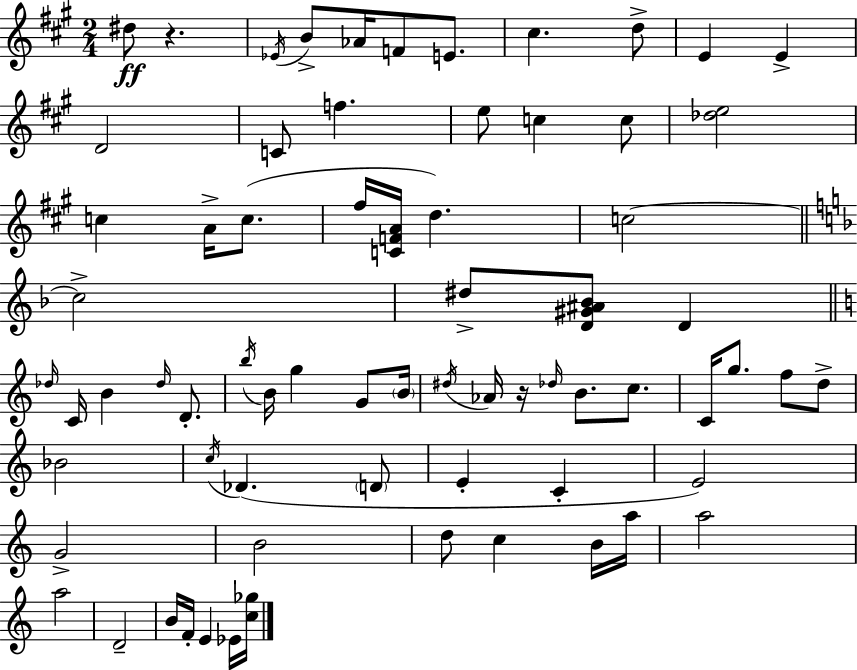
{
  \clef treble
  \numericTimeSignature
  \time 2/4
  \key a \major
  dis''8\ff r4. | \acciaccatura { ees'16 } b'8-> aes'16 f'8 e'8. | cis''4. d''8-> | e'4 e'4-> | \break d'2 | c'8 f''4. | e''8 c''4 c''8 | <des'' e''>2 | \break c''4 a'16-> c''8.( | fis''16 <c' f' a'>16 d''4.) | c''2~ | \bar "||" \break \key f \major c''2-> | dis''8-> <d' gis' ais' bes'>8 d'4 | \bar "||" \break \key c \major \grace { des''16 } c'16 b'4 \grace { des''16 } d'8.-. | \acciaccatura { b''16 } b'16 g''4 g'8 \parenthesize b'16 | \acciaccatura { dis''16 } aes'16 r16 \grace { des''16 } b'8. c''8. | c'16 g''8. f''8 d''8-> | \break bes'2 | \acciaccatura { c''16 }( des'4. \parenthesize d'8 | e'4-. c'4-. | e'2) | \break g'2-> | b'2 | d''8 c''4 b'16 a''16 | a''2 | \break a''2 | d'2-- | b'16 f'16-. e'4 ees'16 <c'' ges''>16 | \bar "|."
}